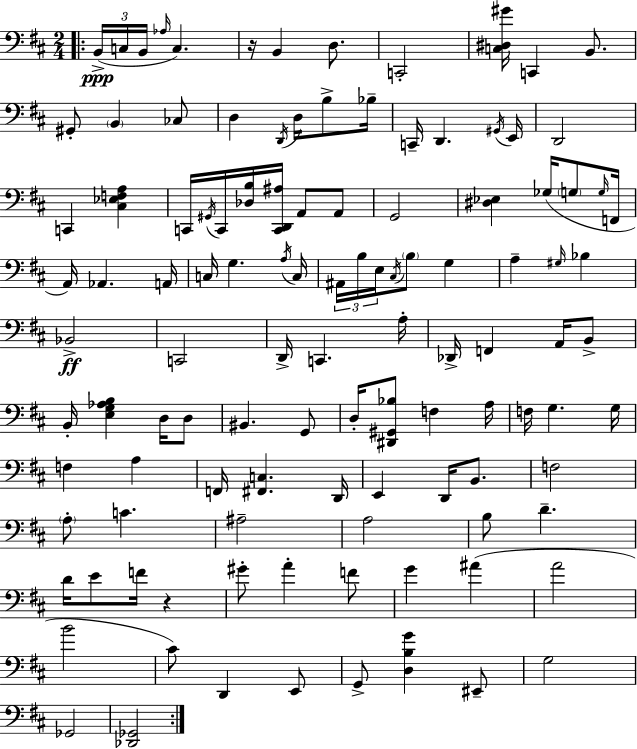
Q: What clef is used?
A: bass